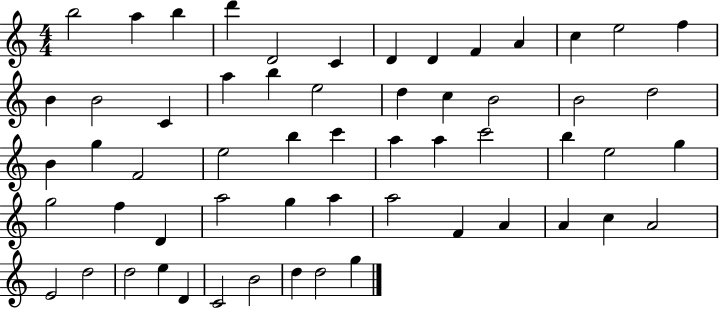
{
  \clef treble
  \numericTimeSignature
  \time 4/4
  \key c \major
  b''2 a''4 b''4 | d'''4 d'2 c'4 | d'4 d'4 f'4 a'4 | c''4 e''2 f''4 | \break b'4 b'2 c'4 | a''4 b''4 e''2 | d''4 c''4 b'2 | b'2 d''2 | \break b'4 g''4 f'2 | e''2 b''4 c'''4 | a''4 a''4 c'''2 | b''4 e''2 g''4 | \break g''2 f''4 d'4 | a''2 g''4 a''4 | a''2 f'4 a'4 | a'4 c''4 a'2 | \break e'2 d''2 | d''2 e''4 d'4 | c'2 b'2 | d''4 d''2 g''4 | \break \bar "|."
}